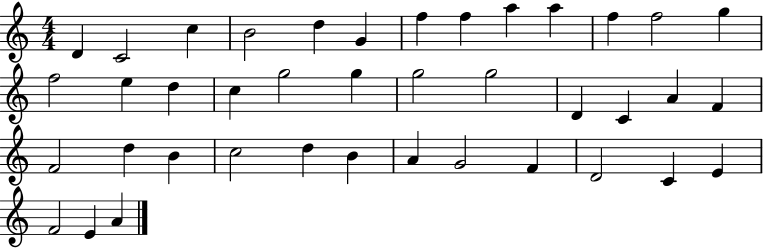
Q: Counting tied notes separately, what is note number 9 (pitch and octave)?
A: A5